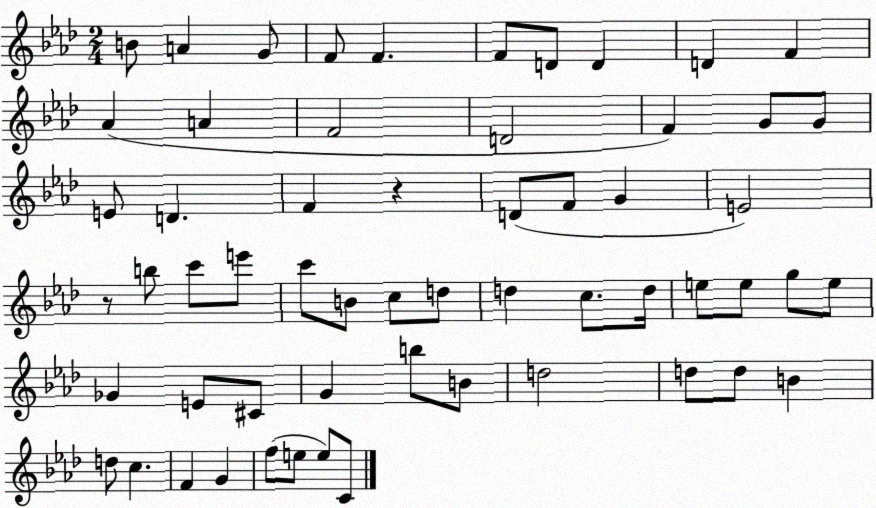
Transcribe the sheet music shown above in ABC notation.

X:1
T:
M:2/4
L:1/8
K:Ab
=B =A2 G | F F3 | F =D =D2 | =D2 F2 |
(A2 =A2 | F4 | =D4 | F2) G G |
=E =D3 | F2 z2 | (=D F G2 | =E4) |
z =b c' =e' | c' =B c =d | =d2 c3/2 =d/2 | =e =e g =e |
_G2 =E ^C | G2 =b =B | =d4 | =d =d =B2 |
=d c3 | F2 G2 | (f =e =e) C |]